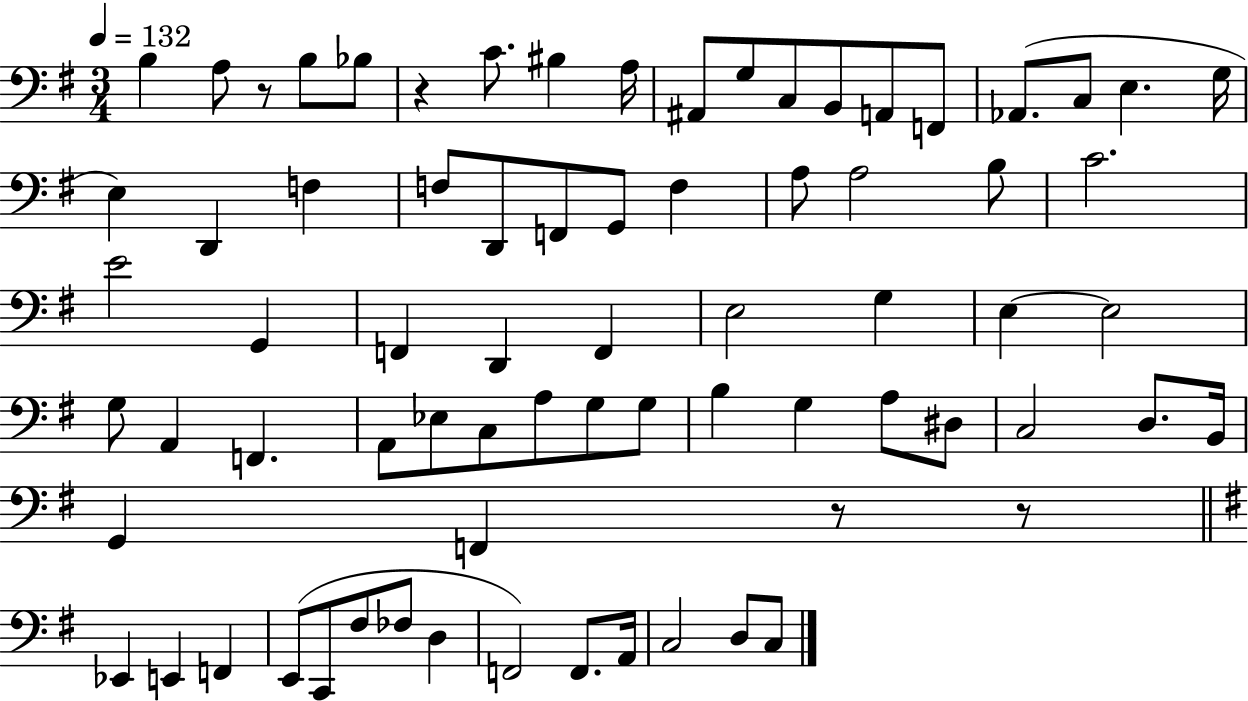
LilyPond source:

{
  \clef bass
  \numericTimeSignature
  \time 3/4
  \key g \major
  \tempo 4 = 132
  b4 a8 r8 b8 bes8 | r4 c'8. bis4 a16 | ais,8 g8 c8 b,8 a,8 f,8 | aes,8.( c8 e4. g16 | \break e4) d,4 f4 | f8 d,8 f,8 g,8 f4 | a8 a2 b8 | c'2. | \break e'2 g,4 | f,4 d,4 f,4 | e2 g4 | e4~ e2 | \break g8 a,4 f,4. | a,8 ees8 c8 a8 g8 g8 | b4 g4 a8 dis8 | c2 d8. b,16 | \break g,4 f,4 r8 r8 | \bar "||" \break \key g \major ees,4 e,4 f,4 | e,8( c,8 fis8 fes8 d4 | f,2) f,8. a,16 | c2 d8 c8 | \break \bar "|."
}